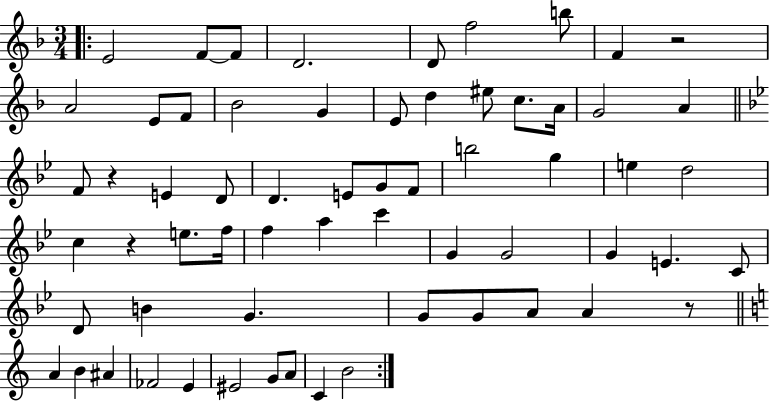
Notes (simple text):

E4/h F4/e F4/e D4/h. D4/e F5/h B5/e F4/q R/h A4/h E4/e F4/e Bb4/h G4/q E4/e D5/q E#5/e C5/e. A4/s G4/h A4/q F4/e R/q E4/q D4/e D4/q. E4/e G4/e F4/e B5/h G5/q E5/q D5/h C5/q R/q E5/e. F5/s F5/q A5/q C6/q G4/q G4/h G4/q E4/q. C4/e D4/e B4/q G4/q. G4/e G4/e A4/e A4/q R/e A4/q B4/q A#4/q Fb4/h E4/q E#4/h G4/e A4/e C4/q B4/h